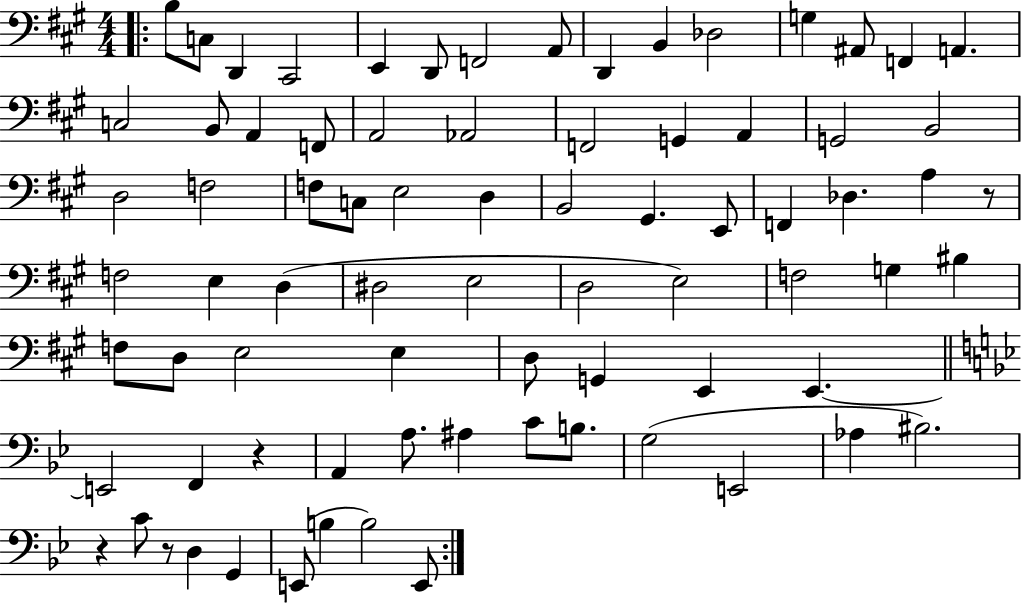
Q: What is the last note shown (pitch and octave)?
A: E2